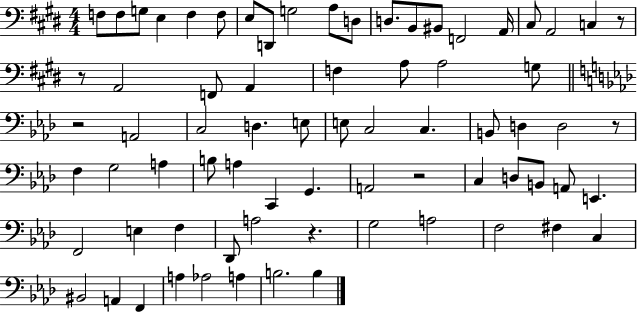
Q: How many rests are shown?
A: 6